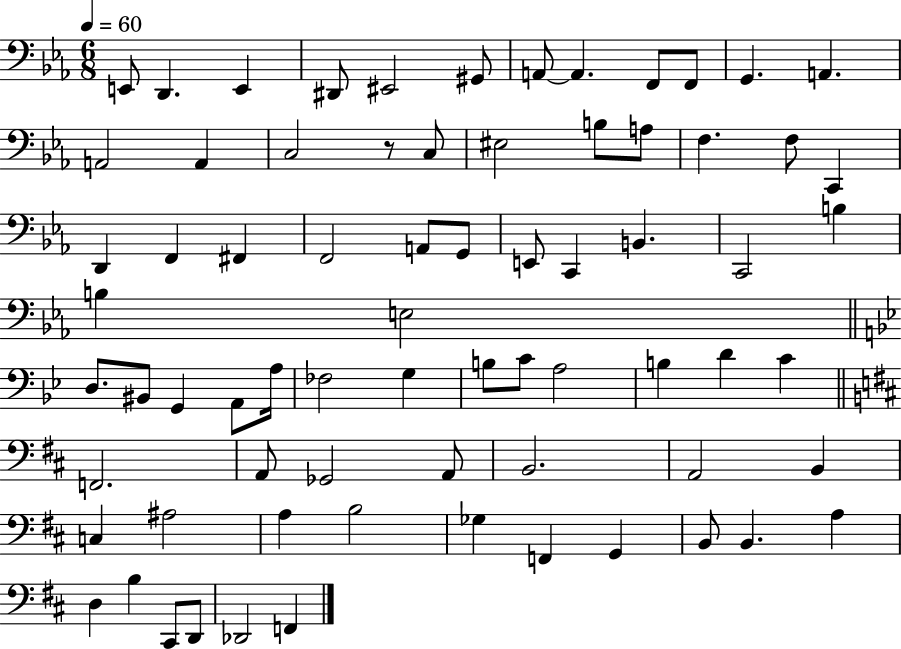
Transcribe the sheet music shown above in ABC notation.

X:1
T:
M:6/8
L:1/8
Q:1/4=60
K:Eb clef=bass
=E,, D,,3 =E,,2 | ^D,, ^E,,4 ^G,, | =A,,- =A,,3 F,, F,, | G,,3 =A,,3 |
=A,,4 =A,,2 | C,4 z C, | ^E,4 =B, =A, | F,3 F, C,,2 |
D,,2 F,,2 ^F,,2 | F,,4 =A,, G,, | =E,, C,,2 =B,,3 | C,,4 =B,2 |
=B,2 =E,4 ||
K:Gm clef=bass
D,3/2 ^B,, G,,2 A,, A,/2 | _F,4 G,2 | =B, C A,4 | =B,2 D2 C2 ||
K:Bm clef=bass
=F,,6 | A,, _G,,4 A,, | B,,6 | A,,4 B,,2 |
=C,2 ^A,4 | A,2 B,4 | _G,2 =F,,2 =G,,2 | B,, B,,3 A,2 |
D,2 B,2 C,, D,, | _D,,4 =F,,2 |]